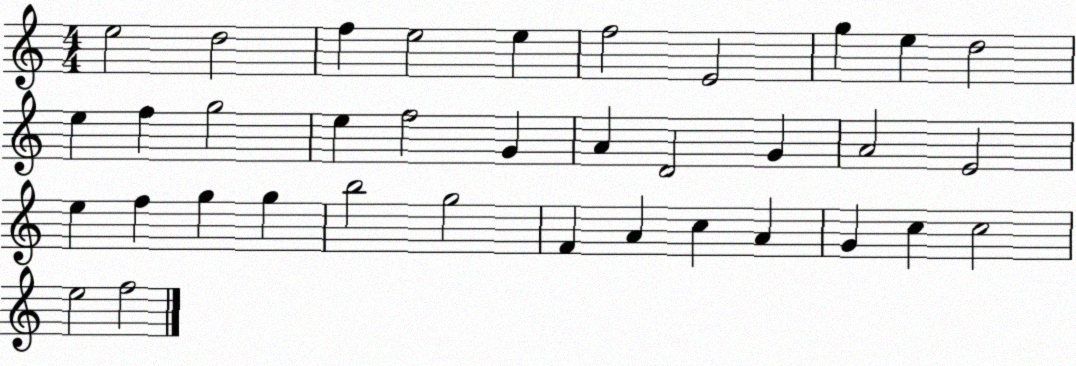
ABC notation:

X:1
T:
M:4/4
L:1/8
K:C
e4 d4 | f2 e4 e2 | f4 E4 | g2 e2 d4 |
e2 f2 g4 | e2 f4 G2 | A2 D4 G2 | A4 E4 |
e2 f2 g2 g2 | b4 g4 | F2 A2 c2 A2 | G2 c2 c4 |
e4 f4 |]